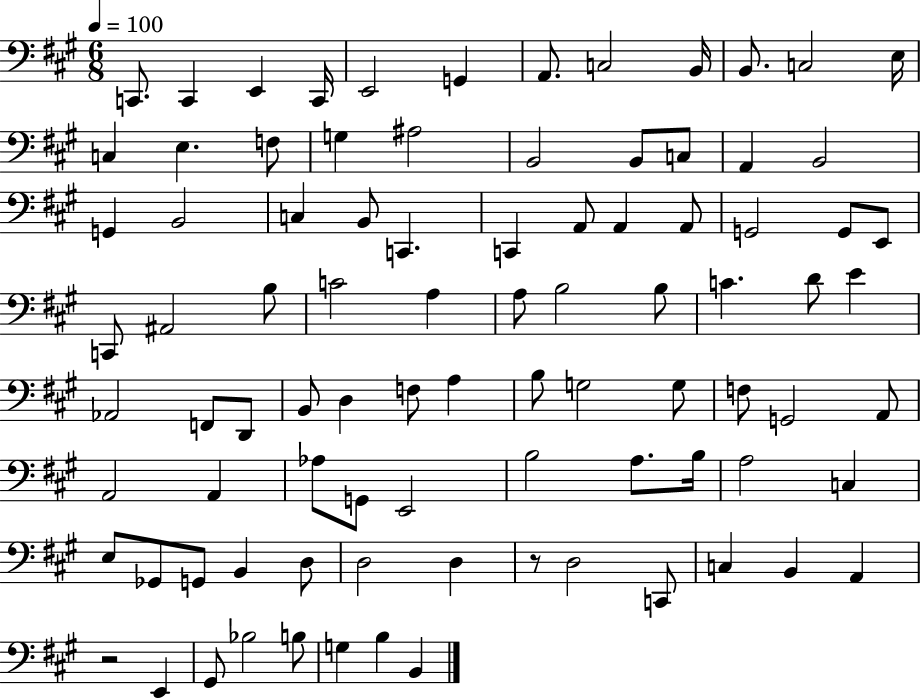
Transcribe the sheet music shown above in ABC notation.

X:1
T:
M:6/8
L:1/8
Q:1/4=100
K:A clef=bass
=C,,3/2 =C,,2 E,,2 =C,,/2 | E,,4 =G,,2 | A,,3/2 =C,4 B,,/2 | B,,3/2 =C,4 E,/2 |
=C,2 E,3 =F, | =G,2 ^A,4 | B,,4 B,, =C, | A,,2 B,,4 |
=G,,2 B,,4 | =C,2 B,, =C,,3 | =C,,2 A,, A,,2 A,, | =G,,4 =G,, E,, |
=C,, ^A,,4 B, | =C4 A,2 | A, B,4 B, | =C3 D E2 |
_A,,4 =F,, D,, | B,, D,2 =F, A,2 | B, =G,4 =G, | =F, =G,,4 A,, |
A,,4 A,,2 | _A, =G,, E,,4 | B,4 A,3/2 B,/2 | A,4 =C,2 |
E, _G,, =G,, B,,2 D, | D,4 D,2 | z D,4 =C,, | =C,2 B,,2 A,,2 |
z4 E,,2 | G,, _B,4 =B, | =G,2 B,2 B,,2 |]